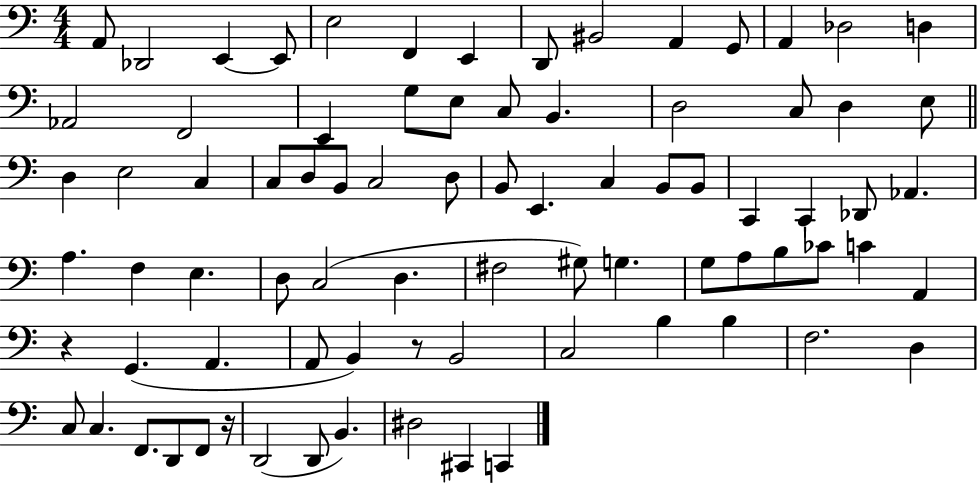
{
  \clef bass
  \numericTimeSignature
  \time 4/4
  \key c \major
  a,8 des,2 e,4~ e,8 | e2 f,4 e,4 | d,8 bis,2 a,4 g,8 | a,4 des2 d4 | \break aes,2 f,2 | e,4 g8 e8 c8 b,4. | d2 c8 d4 e8 | \bar "||" \break \key a \minor d4 e2 c4 | c8 d8 b,8 c2 d8 | b,8 e,4. c4 b,8 b,8 | c,4 c,4 des,8 aes,4. | \break a4. f4 e4. | d8 c2( d4. | fis2 gis8) g4. | g8 a8 b8 ces'8 c'4 a,4 | \break r4 g,4.( a,4. | a,8 b,4) r8 b,2 | c2 b4 b4 | f2. d4 | \break c8 c4. f,8. d,8 f,8 r16 | d,2( d,8 b,4.) | dis2 cis,4 c,4 | \bar "|."
}